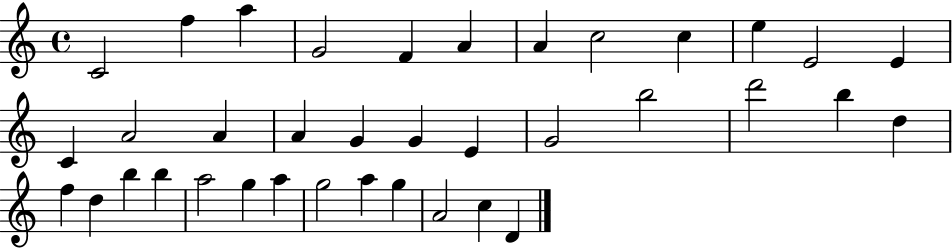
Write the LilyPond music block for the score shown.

{
  \clef treble
  \time 4/4
  \defaultTimeSignature
  \key c \major
  c'2 f''4 a''4 | g'2 f'4 a'4 | a'4 c''2 c''4 | e''4 e'2 e'4 | \break c'4 a'2 a'4 | a'4 g'4 g'4 e'4 | g'2 b''2 | d'''2 b''4 d''4 | \break f''4 d''4 b''4 b''4 | a''2 g''4 a''4 | g''2 a''4 g''4 | a'2 c''4 d'4 | \break \bar "|."
}